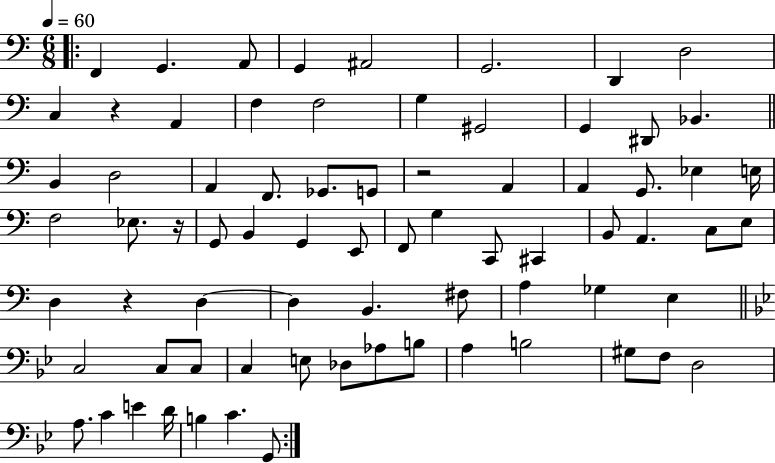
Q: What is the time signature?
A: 6/8